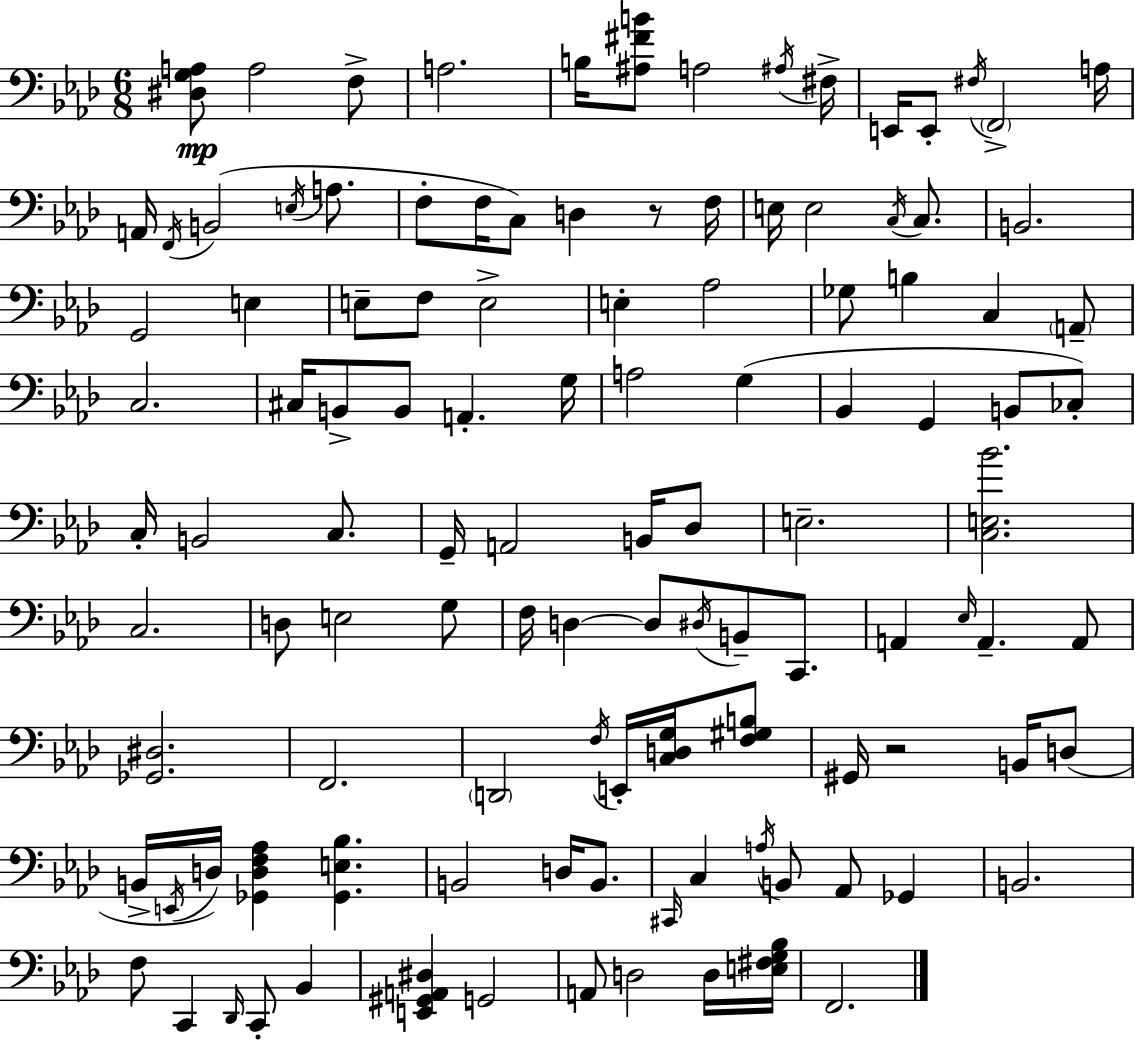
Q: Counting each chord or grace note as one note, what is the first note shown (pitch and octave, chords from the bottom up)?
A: [D#3,G3,A3]